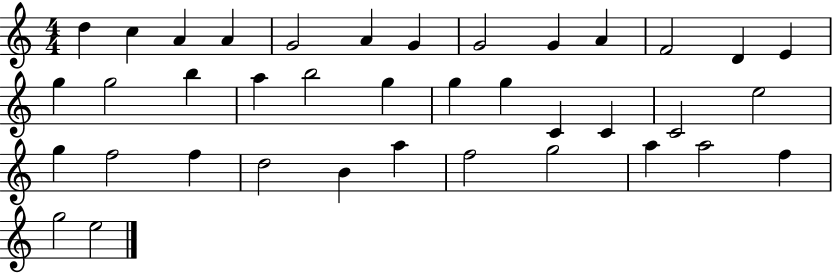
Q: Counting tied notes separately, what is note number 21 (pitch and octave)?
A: G5